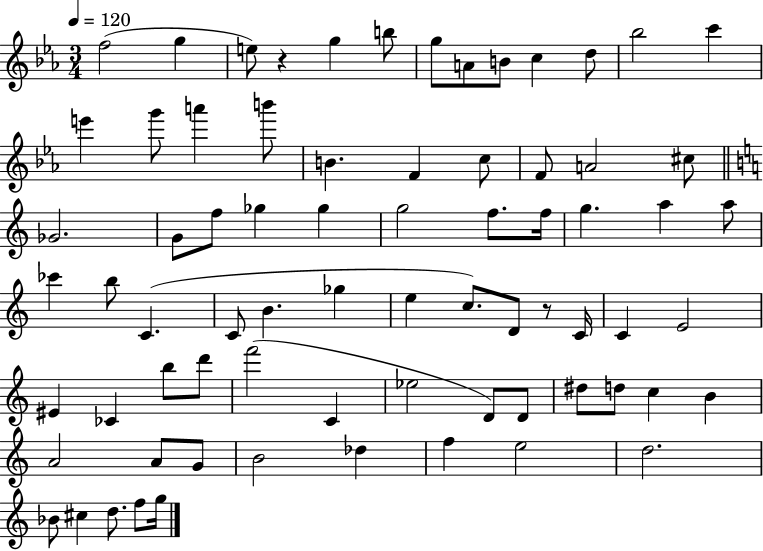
{
  \clef treble
  \numericTimeSignature
  \time 3/4
  \key ees \major
  \tempo 4 = 120
  f''2( g''4 | e''8) r4 g''4 b''8 | g''8 a'8 b'8 c''4 d''8 | bes''2 c'''4 | \break e'''4 g'''8 a'''4 b'''8 | b'4. f'4 c''8 | f'8 a'2 cis''8 | \bar "||" \break \key a \minor ges'2. | g'8 f''8 ges''4 ges''4 | g''2 f''8. f''16 | g''4. a''4 a''8 | \break ces'''4 b''8 c'4.( | c'8 b'4. ges''4 | e''4 c''8.) d'8 r8 c'16 | c'4 e'2 | \break eis'4 ces'4 b''8 d'''8 | f'''2( c'4 | ees''2 d'8) d'8 | dis''8 d''8 c''4 b'4 | \break a'2 a'8 g'8 | b'2 des''4 | f''4 e''2 | d''2. | \break bes'8 cis''4 d''8. f''8 g''16 | \bar "|."
}